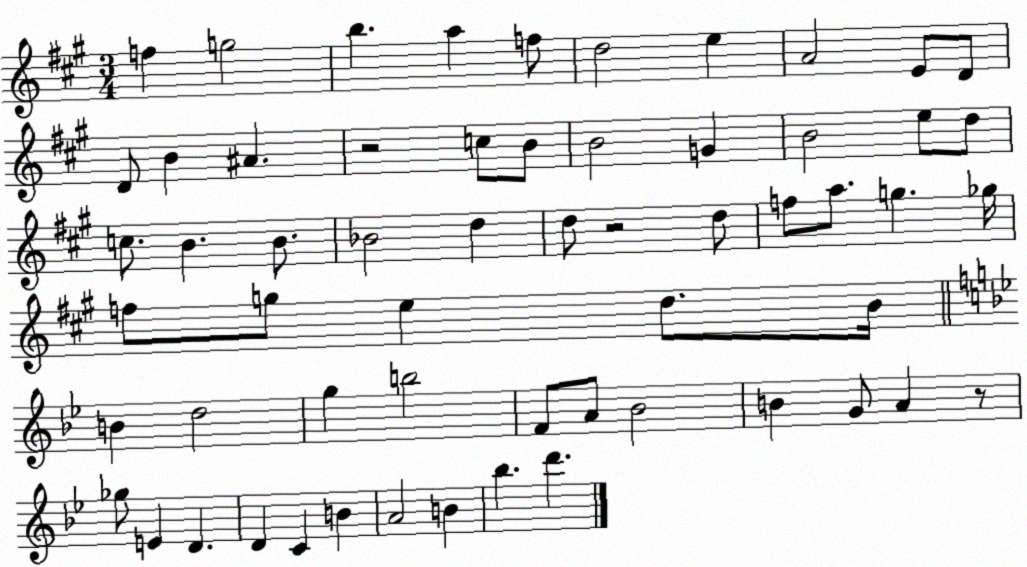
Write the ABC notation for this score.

X:1
T:
M:3/4
L:1/8
K:A
=f2 =g4 | b3 a2 =f | d4 e2 | A4 E D |
D B2 ^A3 | z4 =c B | B4 =G2 | B4 e d |
=c3/2 B3 B3/2 | _B4 d2 | d z4 d | =f a3/2 =g3 _g/2 |
=f =g e2 d3/2 B/2 ||
K:Gm
=B2 d4 | g2 =b4 | F A B4 | =B2 G A2 z |
_g =E2 D3 | D2 C2 =B2 | A4 =B2 | b3 d'3 |]